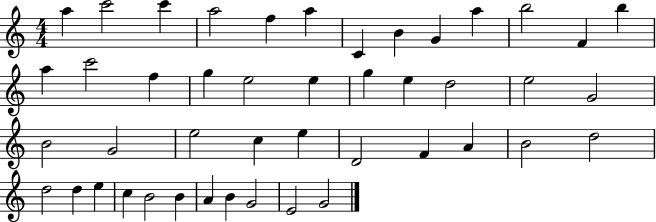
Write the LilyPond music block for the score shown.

{
  \clef treble
  \numericTimeSignature
  \time 4/4
  \key c \major
  a''4 c'''2 c'''4 | a''2 f''4 a''4 | c'4 b'4 g'4 a''4 | b''2 f'4 b''4 | \break a''4 c'''2 f''4 | g''4 e''2 e''4 | g''4 e''4 d''2 | e''2 g'2 | \break b'2 g'2 | e''2 c''4 e''4 | d'2 f'4 a'4 | b'2 d''2 | \break d''2 d''4 e''4 | c''4 b'2 b'4 | a'4 b'4 g'2 | e'2 g'2 | \break \bar "|."
}